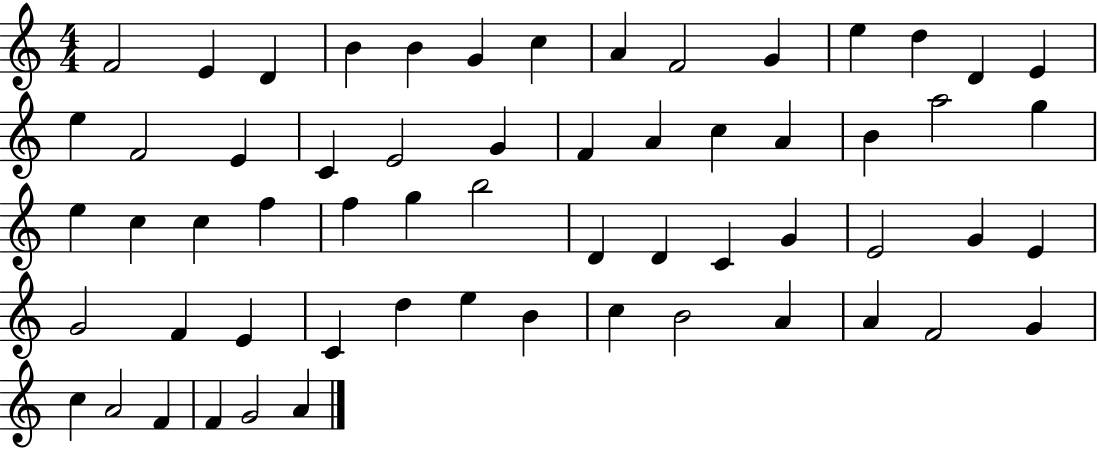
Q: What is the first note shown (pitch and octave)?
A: F4